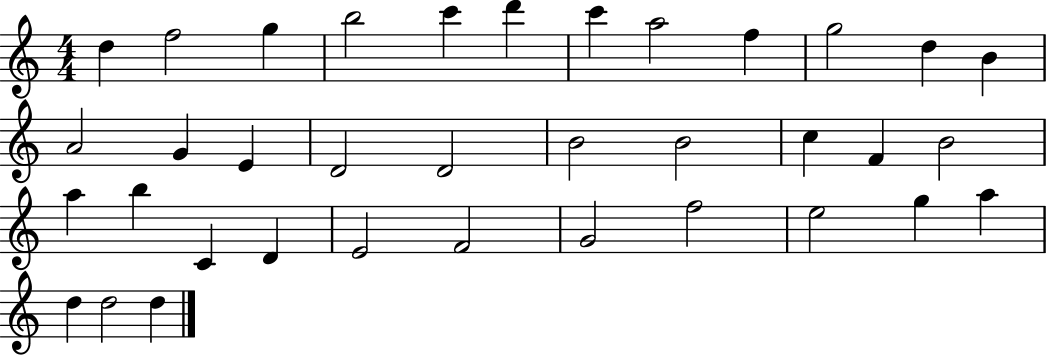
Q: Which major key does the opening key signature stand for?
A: C major